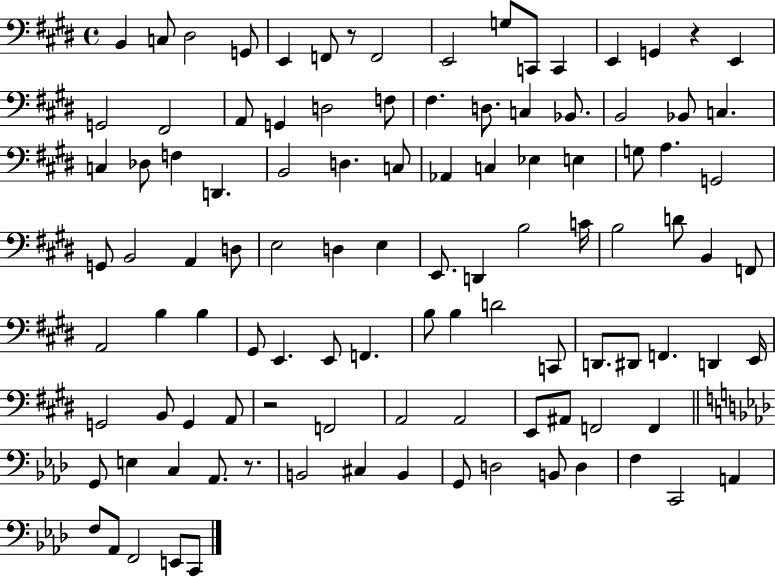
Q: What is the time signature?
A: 4/4